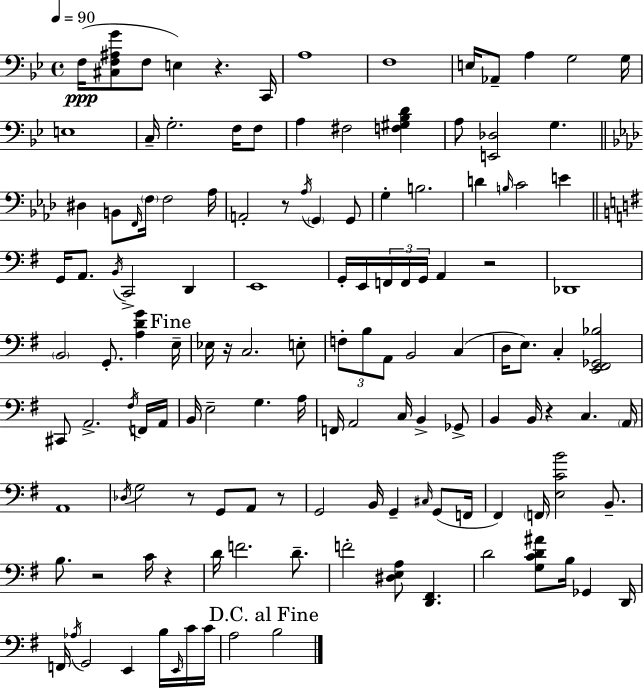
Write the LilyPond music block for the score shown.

{
  \clef bass
  \time 4/4
  \defaultTimeSignature
  \key bes \major
  \tempo 4 = 90
  f16(\ppp <cis f ais g'>8 f8 e4) r4. c,16 | a1 | f1 | e16 aes,8-- a4 g2 g16 | \break e1 | c16-- g2.-. f16 f8 | a4 fis2 <f gis bes d'>4 | a8 <e, des>2 g4. | \break \bar "||" \break \key aes \major dis4 b,8 \grace { f,16 } \parenthesize f16 f2 aes16 | a,2-. r8 \acciaccatura { aes16 } \parenthesize g,4 g,8 | g4-. b2. | d'4 \grace { b16 } c'2 e'4 | \break \bar "||" \break \key e \minor g,16 a,8. \acciaccatura { b,16 } c,2-> d,4 | e,1 | g,16-. e,16 \tuplet 3/2 { f,16 f,16 g,16 } a,4 r2 | des,1 | \break \parenthesize b,2 g,8.-. <a d' g'>4 e16-- | \once \override Score.RehearsalMark.break-visibility = #begin-of-line-invisible \once \override Score.RehearsalMark.self-alignment-X = #RIGHT \mark "Fine" ees16 r16 c2. e8-. | \tuplet 3/2 { f8-. b8 a,8 } b,2 c4( | d16 e8.) c4-. <e, fis, ges, bes>2 | \break cis,8 a,2.-> \acciaccatura { fis16 } f,16 a,16 | b,16 e2-- g4. a16 | f,16 a,2 c16 b,4-> ges,8-> | b,4 b,16 r4 c4. \parenthesize a,16 | \break a,1 | \acciaccatura { des16 } g2 r8 g,8 a,8 r8 | g,2 b,16 g,4-- \grace { cis16 }( g,8 f,16 | fis,4) \parenthesize f,16 <e c' b'>2 b,8.-- | \break b8. r2 c'16 r4 | d'16 f'2. d'8.-- | f'2-. <dis e a>8 <d, fis,>4. | d'2 <g c' d' ais'>8 b16 ges,4 d,16 | \break f,16 \acciaccatura { aes16 } g,2 e,4 b16 \grace { e,16 } c'16 c'16 | a2 b2 | \once \override Score.RehearsalMark.break-visibility = #begin-of-line-invisible \once \override Score.RehearsalMark.self-alignment-X = #RIGHT \mark "D.C. al Fine" \bar "|."
}